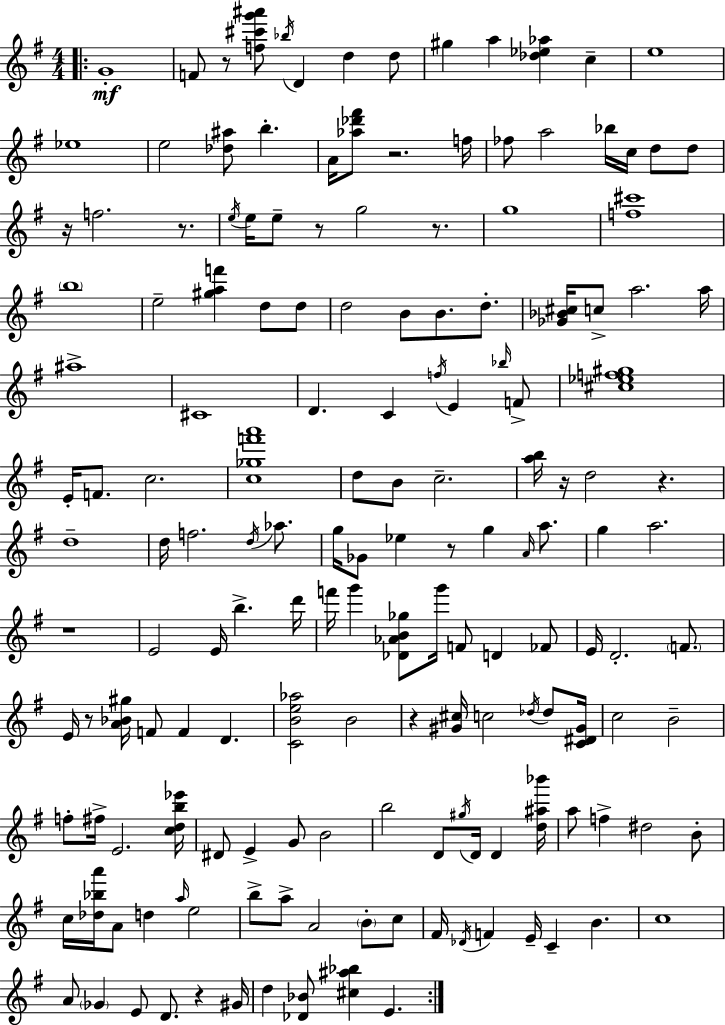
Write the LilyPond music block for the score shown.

{
  \clef treble
  \numericTimeSignature
  \time 4/4
  \key e \minor
  \repeat volta 2 { \bar ".|:" g'1-.\mf | f'8 r8 <f'' cis''' g''' ais'''>8 \acciaccatura { bes''16 } d'4 d''4 d''8 | gis''4 a''4 <des'' ees'' aes''>4 c''4-- | e''1 | \break ees''1 | e''2 <des'' ais''>8 b''4.-. | a'16 <aes'' des''' fis'''>8 r2. f''16 | fes''8 a''2 bes''16 c''16 d''8 d''8 | \break r16 f''2. r8. | \acciaccatura { e''16 } e''16 e''8-- r8 g''2 r8. | g''1 | <f'' cis'''>1 | \break \parenthesize b''1 | e''2-- <gis'' a'' f'''>4 d''8 d''8 | d''2 b'8 b'8. d''8.-. | <ges' bes' cis''>16 c''8-> a''2. a''16 | \break ais''1-> | cis'1 | d'4. c'4 \acciaccatura { f''16 } e'4 \grace { bes''16 } f'8-> | <cis'' ees'' f'' gis''>1 | \break e'16-. f'8. c''2. | <c'' ges'' f''' a'''>1 | d''8 b'8 c''2.-- | <a'' b''>16 r16 d''2 r4. | \break d''1-- | d''16 f''2. \acciaccatura { d''16 } aes''8. | g''16 ges'8 ees''4 r8 g''4 \grace { a'16 } a''8. | g''4 a''2. | \break r1 | e'2 e'16 b''4.-> d'''16 | f'''16 g'''4 <des' aes' b' ges''>8 g'''16 f'8 d'4 fes'8 | e'16 d'2.-. \parenthesize f'8. | \break e'16 r8 <a' bes' gis''>16 f'8 f'4 d'4. | <c' b' e'' aes''>2 b'2 | r4 <gis' cis''>16 c''2 \acciaccatura { des''16 } des''8 <c' dis' gis'>16 | c''2 b'2-- | \break f''8-. fis''16-> e'2. <c'' d'' b'' ees'''>16 | dis'8 e'4-> g'8 b'2 | b''2 d'8 \acciaccatura { gis''16 } d'16 d'4 <d'' ais'' bes'''>16 | a''8 f''4-> dis''2 b'8-. | \break c''16 <des'' bes'' a'''>16 a'8 d''4 \grace { a''16 } e''2 | b''8-> a''8-> a'2 \parenthesize b'8-. c''8 | fis'16 \acciaccatura { des'16 } f'4 e'16-- c'4-- b'4. | c''1 | \break a'8 \parenthesize ges'4 e'8 d'8. r4 gis'16 | d''4 <des' bes'>8 <cis'' ais'' bes''>4 e'4. | }
}